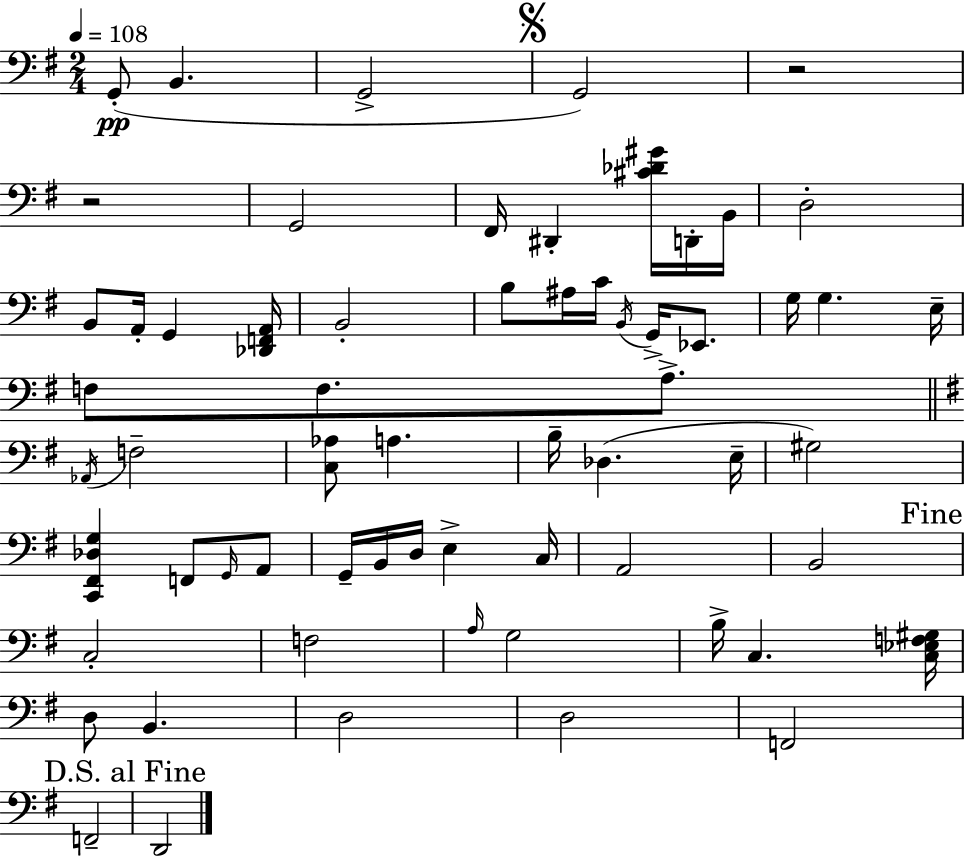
X:1
T:
M:2/4
L:1/8
Q:1/4=108
K:G clef=bass
(!pp!.G,, B,,3 | !accent!G,,4 !segno!| G,,4) | z4 |
z4 | G,,4 | F,,/2 .^D,,2 [^C_D^G]/2 .=D,,/2 B,,/2 | .D,4 |
B,, .A,,/2 G,,2 [_D,,=F,,A,,]/2 | .B,,4 | B, ^A,/2 C/2 {/B,,/2} !accent!G,,/2 _E,,3/2 | G,/2 G,3 !tenuto!E,/2 |
=F, =F,3/2 !accent!A,3/2 ||
K:G clef=bass
{/_A,,/2} !tenuto!=F,4 | [C,_A,] =A,3 | !tenuto!B,/2 (_D,3 !tenuto!E,/2 | ^G,4) |
[C,,F,,_D,G,]2 =F,, {G,,/2} A,, | !tenuto!G,,/2 B,,/2 D,/2 !accent!E,2 C,/2 | A,,4 | B,,4 "^Fine"|
.C,4 | =F,4 | {A,/2} G,4 | !accent!B,/2 C,3 [C,_E,=F,^G,]/2 |
D, B,,3 | D,4 | D,4 | =F,,4 |
!tenuto!=F,,4 | D,,4 "^D.S. al Fine"|]